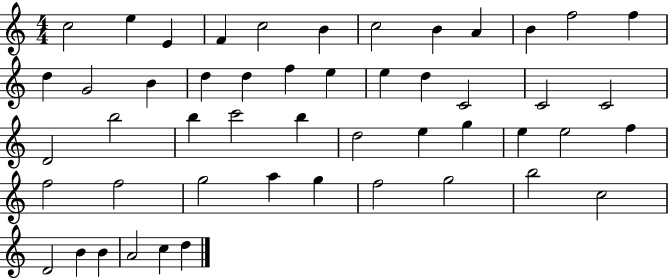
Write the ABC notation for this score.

X:1
T:
M:4/4
L:1/8
K:C
c4 e2 E2 | F2 c4 B2 | c4 B2 A2 | B2 f4 f2 |
d2 G4 B2 | d2 d2 f2 e2 | e2 d2 C4 | C4 C4 |
D4 b4 | b2 c'4 b2 | d4 e2 g2 | e2 e4 f2 |
f4 f4 | g4 a2 g2 | f4 g4 | b4 c4 |
D4 B2 B2 | A4 c2 d2 |]